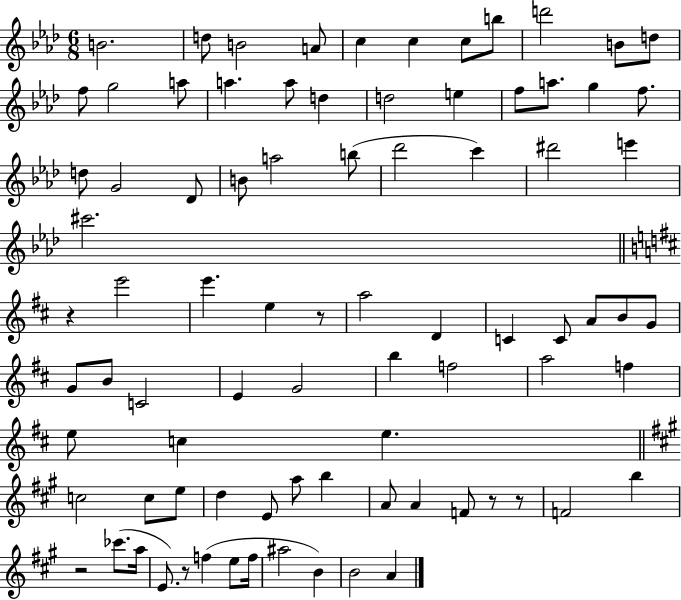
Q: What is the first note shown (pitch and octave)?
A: B4